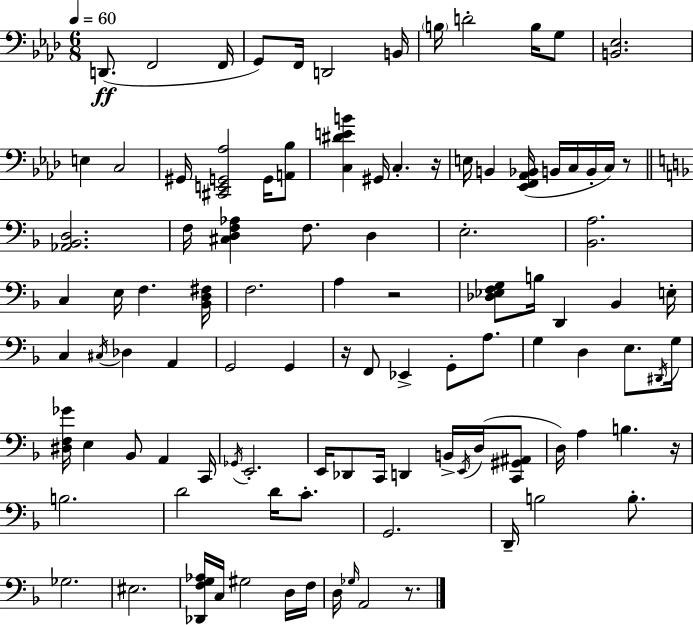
D2/e. F2/h F2/s G2/e F2/s D2/h B2/s B3/s D4/h B3/s G3/e [B2,Eb3]/h. E3/q C3/h G#2/s [C#2,E2,G2,Ab3]/h G2/s [A2,Bb3]/e [C3,D#4,E4,B4]/q G#2/s C3/q. R/s E3/s B2/q [Eb2,F2,Ab2,Bb2]/s B2/s C3/s B2/s C3/s R/e [Ab2,Bb2,D3]/h. F3/s [C#3,D3,F3,Ab3]/q F3/e. D3/q E3/h. [Bb2,A3]/h. C3/q E3/s F3/q. [Bb2,D3,F#3]/s F3/h. A3/q R/h [Db3,Eb3,F3,G3]/e B3/s D2/q Bb2/q E3/s C3/q {C#3/s} Db3/q A2/q G2/h G2/q R/s F2/e Eb2/q G2/e A3/e. G3/q D3/q E3/e. {D#2/s} G3/s [D#3,F3,Gb4]/s E3/q Bb2/e A2/q C2/s {Gb2/s} E2/h. E2/s Db2/e C2/s D2/q B2/s {E2/s} D3/s [C2,G#2,A#2]/e D3/s A3/q B3/q. R/s B3/h. D4/h D4/s C4/e. G2/h. D2/s B3/h B3/e. Gb3/h. E#3/h. [Db2,F3,G3,Ab3]/s C3/s G#3/h D3/s F3/s D3/s {Gb3/s} A2/h R/e.